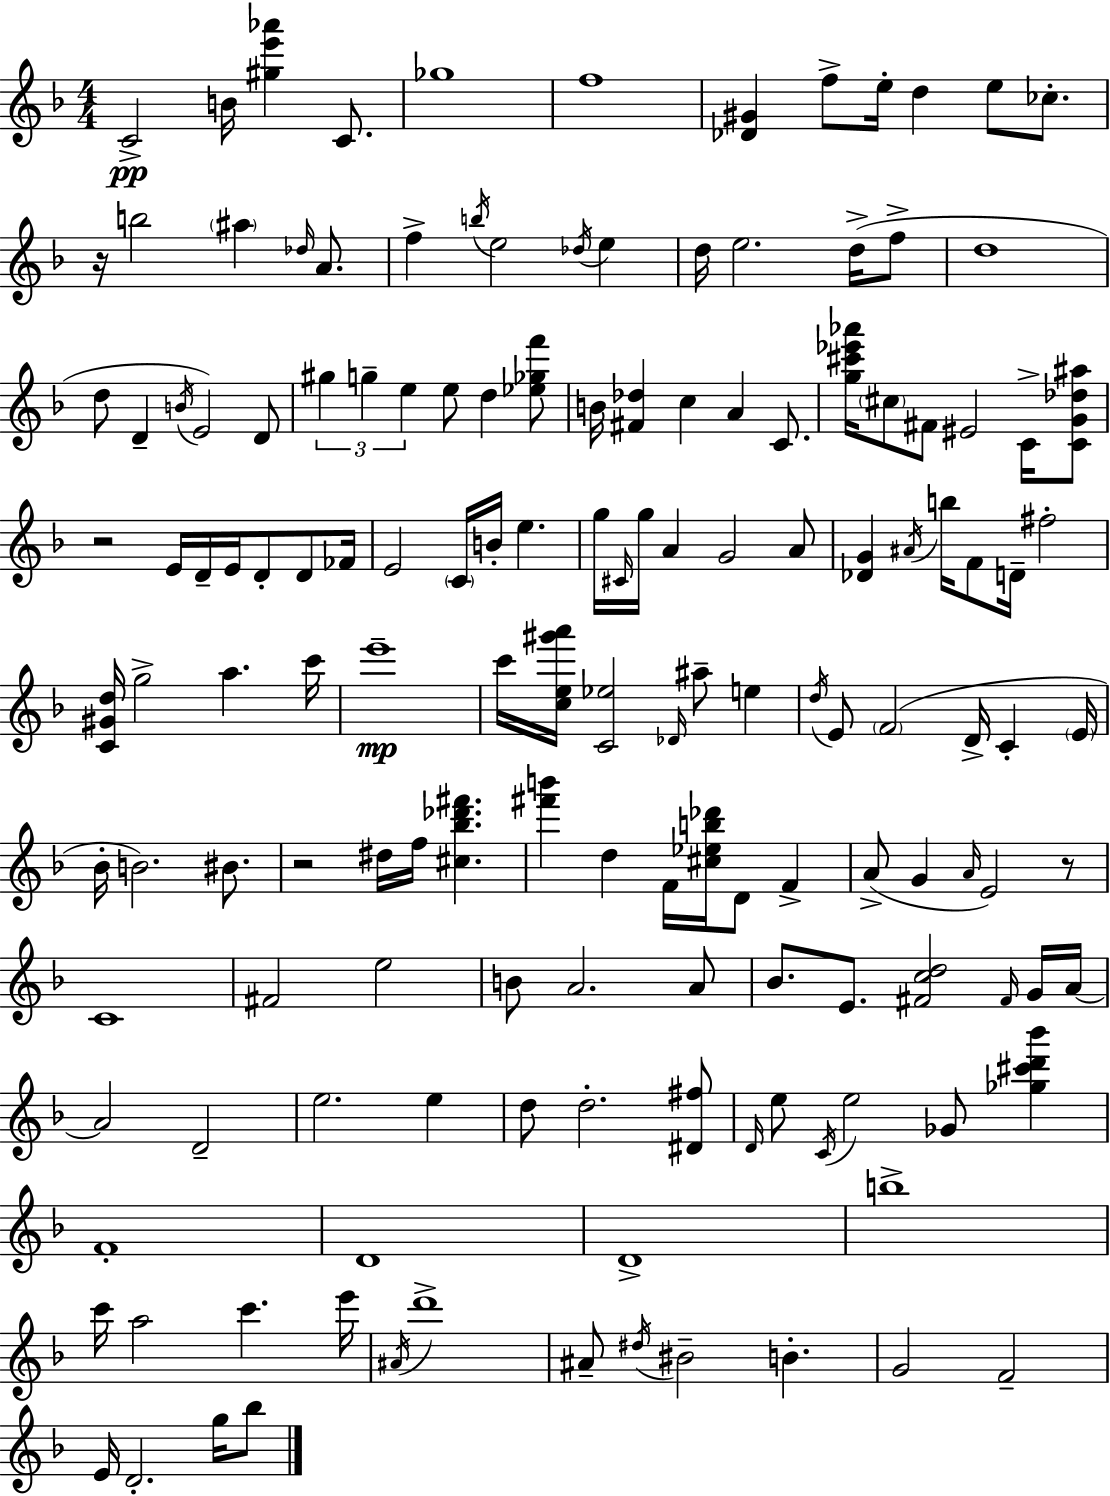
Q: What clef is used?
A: treble